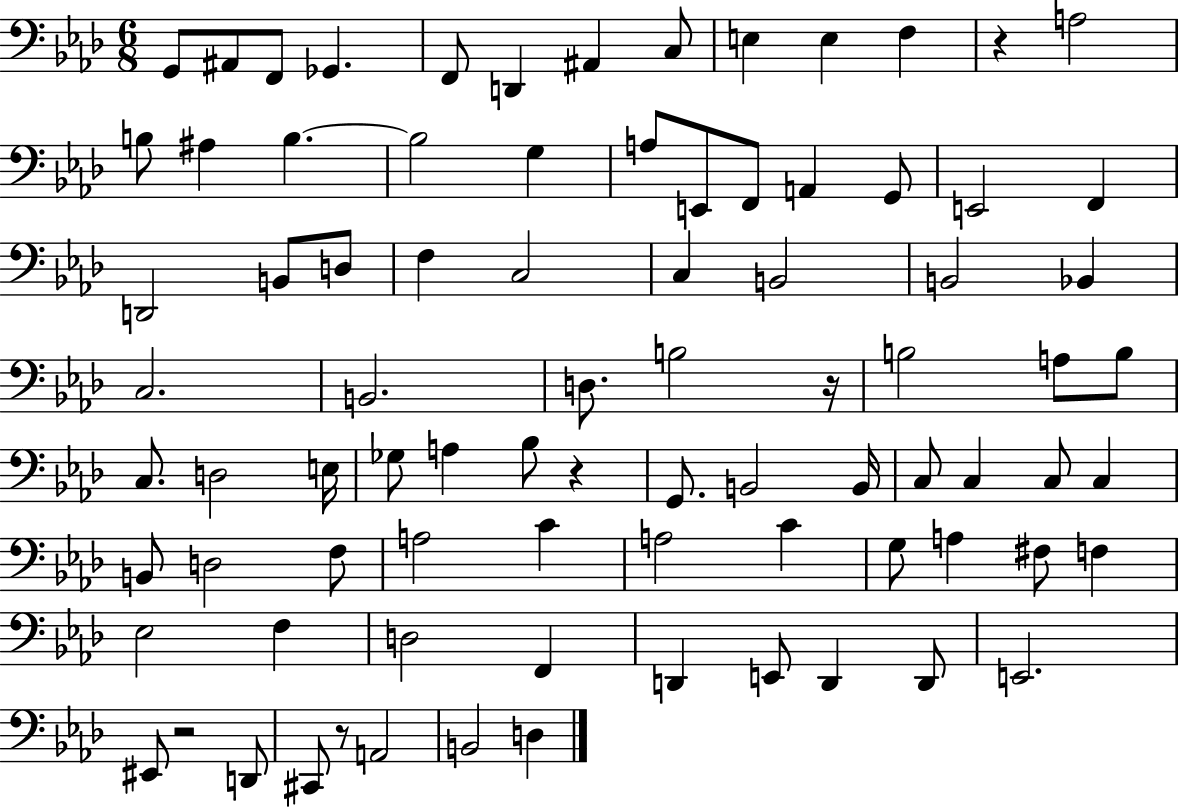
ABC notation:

X:1
T:
M:6/8
L:1/8
K:Ab clef=bass
G,, ^A,, F,, _G,,3 | F,, =D,,2 ^A,,2 C, | =E,2 =E,2 F,2 | z2 =A,4 |
=B, ^A,2 =B,3- | =B,4 G,2 | =A, =E,, F,, =A,,2 G,, | =E,,4 F,,2 |
=D,,4 =B,, =D, | F,2 C,4 | C,2 =B,,4 | =B,,4 _B,,2 |
C,6 | =B,,6 | =D,3/2 =B,4 z/2 | =B,4 =A, =B, |
C,3/2 =D,4 =E,/2 | _G, =A,2 B, z2 | G,,3/2 =B,,4 =B,,/2 | C, C,2 C, C,2 |
=B,, =D,4 F, | =A,4 C2 | =A,4 C2 | G, =A,2 ^F, =F,2 |
E,4 F,2 | =D,4 F,,2 | =D,,2 =E,, =D,,2 =D,, | =E,,6 |
^E,, z4 =D,, | ^C,, z =A,,4 | =B,,4 =D,2 |]